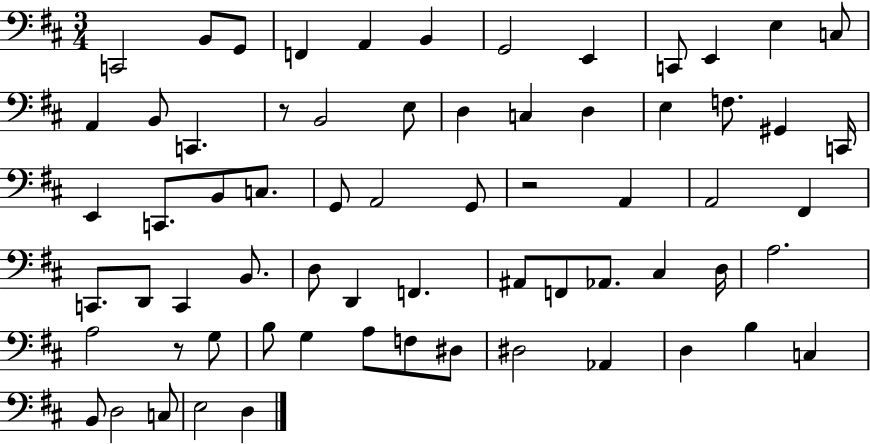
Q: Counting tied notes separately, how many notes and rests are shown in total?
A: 67